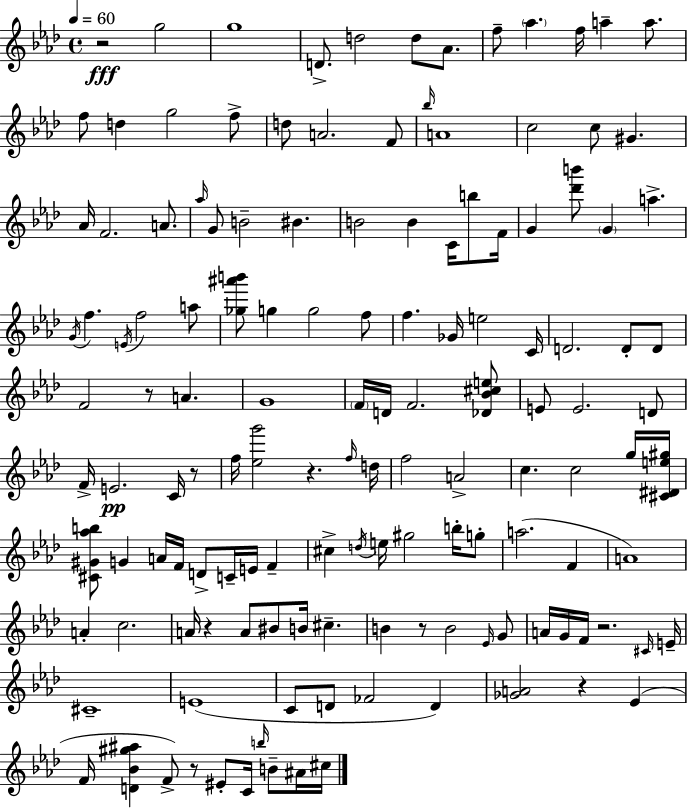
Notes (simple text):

R/h G5/h G5/w D4/e. D5/h D5/e Ab4/e. F5/e Ab5/q. F5/s A5/q A5/e. F5/e D5/q G5/h F5/e D5/e A4/h. F4/e {Bb5/s} A4/w C5/h C5/e G#4/q. Ab4/s F4/h. A4/e. {Ab5/s} G4/e B4/h B#4/q. B4/h B4/q C4/s B5/e F4/s G4/q [Db6,B6]/e G4/q A5/q. {G4/s} F5/q. {E4/s} F5/h A5/e [Gb5,A#6,B6]/e G5/q G5/h F5/e F5/q. Gb4/s E5/h C4/s D4/h. D4/e D4/e F4/h R/e A4/q. G4/w F4/s D4/s F4/h. [Db4,Bb4,C#5,E5]/e E4/e E4/h. D4/e F4/s E4/h. C4/s R/e F5/s [Eb5,G6]/h R/q. {F5/s} D5/s F5/h A4/h C5/q. C5/h G5/s [C#4,D#4,E5,G#5]/s [C#4,G#4,Ab5,B5]/e G4/q A4/s F4/s D4/e C4/s E4/s F4/q C#5/q {D5/s} E5/s G#5/h B5/s G5/e A5/h. F4/q A4/w A4/q C5/h. A4/s R/q A4/e B#4/e B4/s C#5/q. B4/q R/e B4/h {Eb4/s} G4/e A4/s G4/s F4/s R/h. {C#4/s} E4/s C#4/w E4/w C4/e D4/e Fb4/h D4/q [Gb4,A4]/h R/q Eb4/q F4/s [D4,Bb4,G#5,A#5]/q F4/e R/e E#4/e C4/s {B5/s} B4/e A#4/s C#5/s